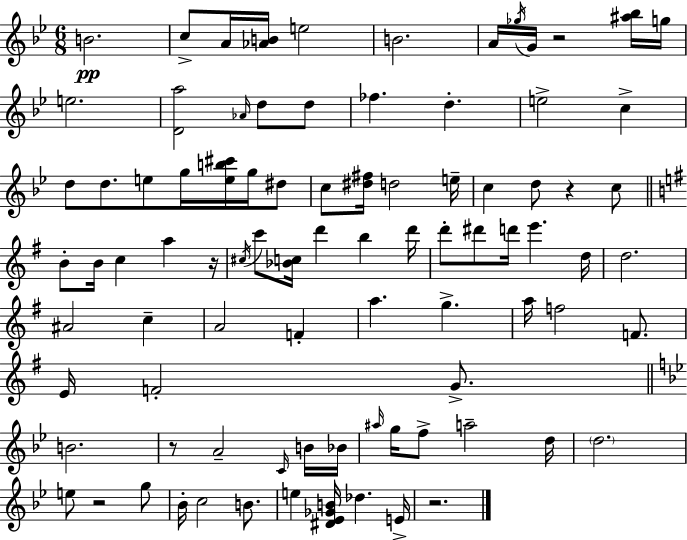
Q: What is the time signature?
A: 6/8